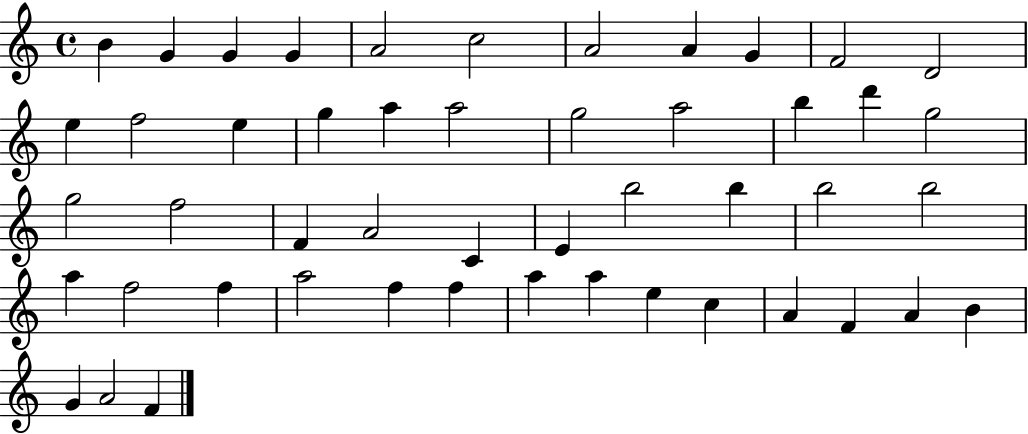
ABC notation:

X:1
T:
M:C
L:1/8
K:C
B2 G2 G2 G2 | A4 c4 | A4 A2 G2 | F4 D4 |
e2 f4 e2 | g2 a2 a4 | g4 a4 | b2 d'2 g4 |
g4 f4 | F2 A4 C2 | E2 b4 b2 | b4 b4 |
a2 f4 f2 | a4 f2 f2 | a2 a2 e2 c2 | A2 F2 A2 B2 |
G2 A4 F2 |]